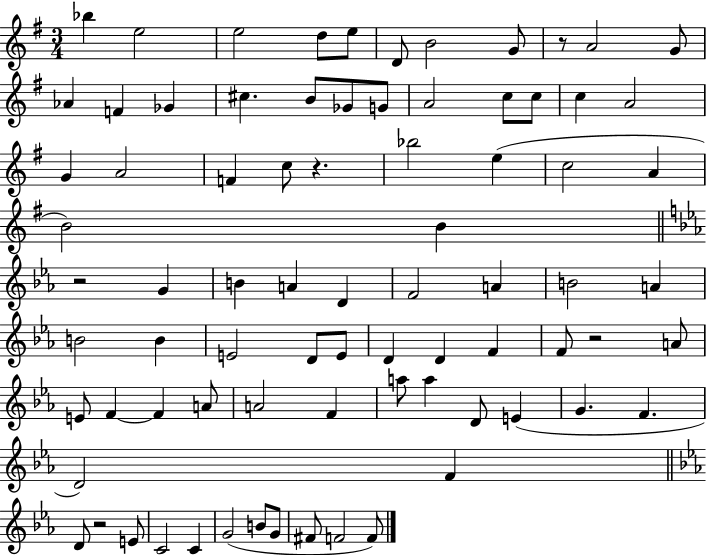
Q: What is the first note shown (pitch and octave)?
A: Bb5